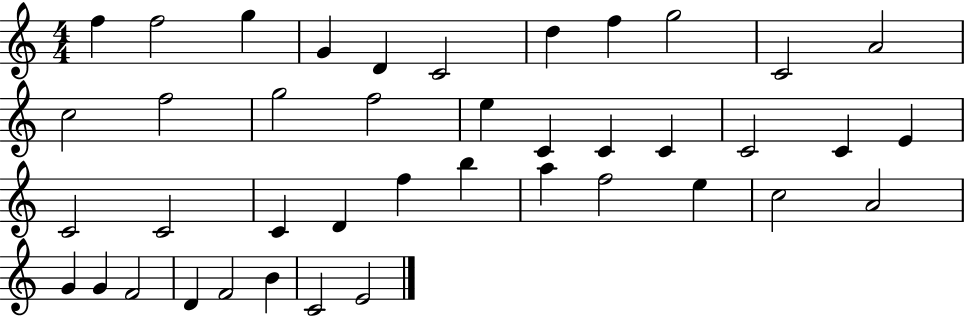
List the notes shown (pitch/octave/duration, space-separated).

F5/q F5/h G5/q G4/q D4/q C4/h D5/q F5/q G5/h C4/h A4/h C5/h F5/h G5/h F5/h E5/q C4/q C4/q C4/q C4/h C4/q E4/q C4/h C4/h C4/q D4/q F5/q B5/q A5/q F5/h E5/q C5/h A4/h G4/q G4/q F4/h D4/q F4/h B4/q C4/h E4/h